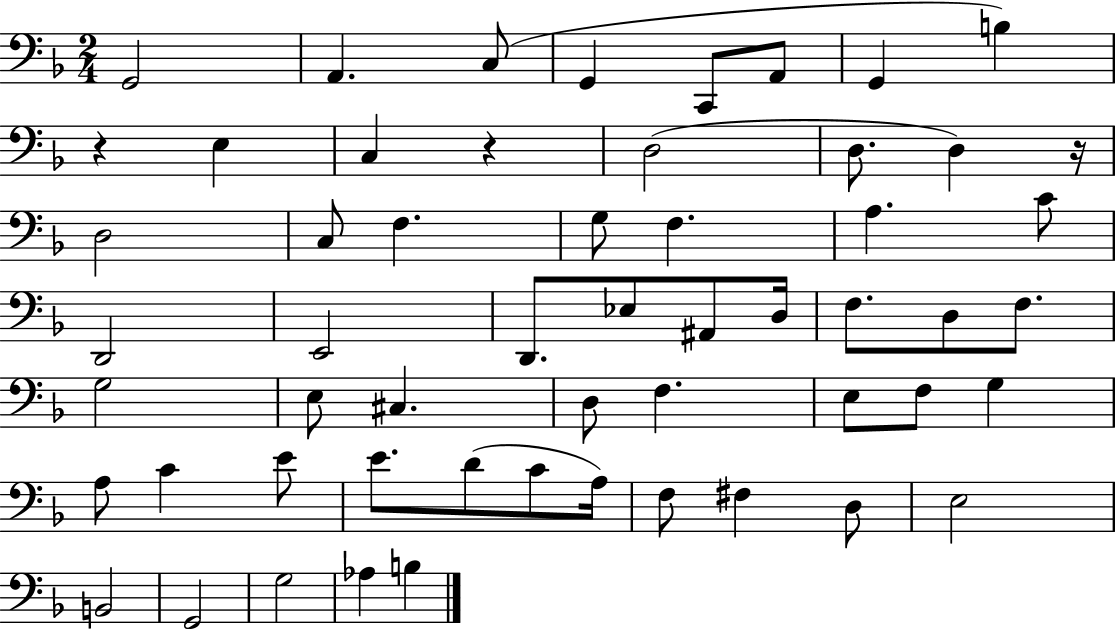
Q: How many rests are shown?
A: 3